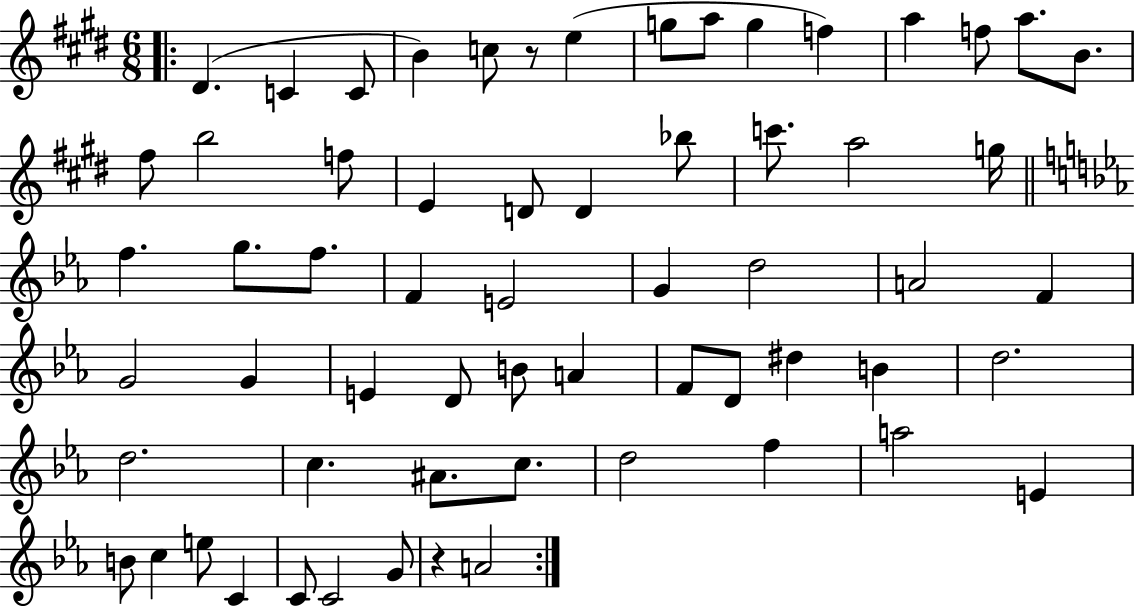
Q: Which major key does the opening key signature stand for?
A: E major